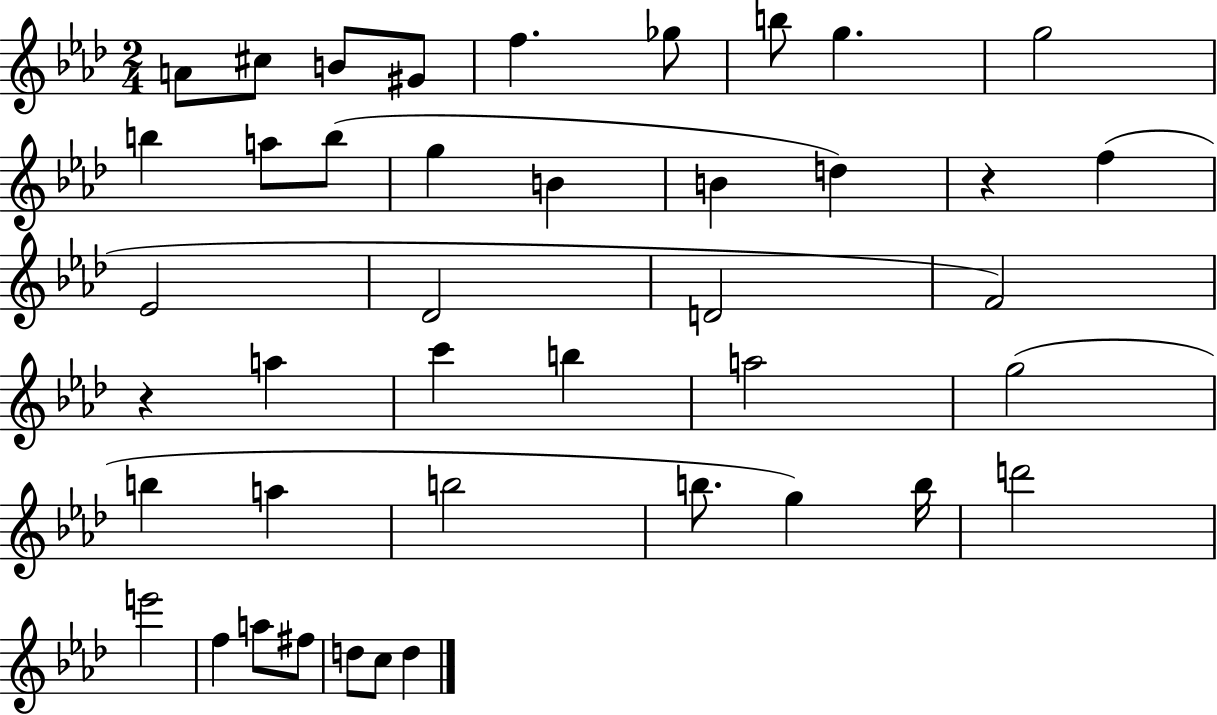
{
  \clef treble
  \numericTimeSignature
  \time 2/4
  \key aes \major
  a'8 cis''8 b'8 gis'8 | f''4. ges''8 | b''8 g''4. | g''2 | \break b''4 a''8 b''8( | g''4 b'4 | b'4 d''4) | r4 f''4( | \break ees'2 | des'2 | d'2 | f'2) | \break r4 a''4 | c'''4 b''4 | a''2 | g''2( | \break b''4 a''4 | b''2 | b''8. g''4) b''16 | d'''2 | \break e'''2 | f''4 a''8 fis''8 | d''8 c''8 d''4 | \bar "|."
}